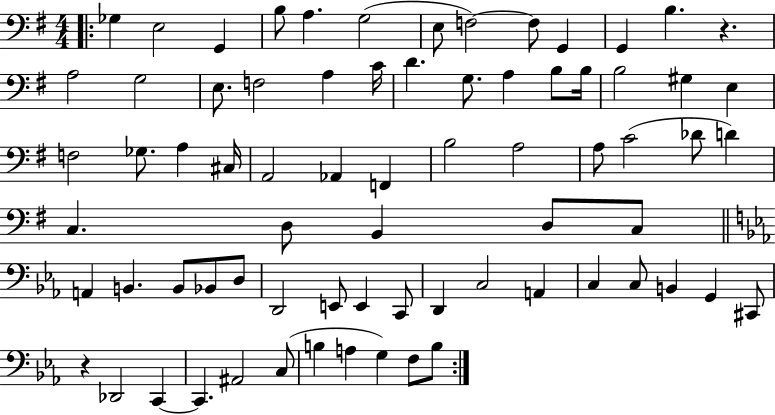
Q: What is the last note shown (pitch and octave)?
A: B3